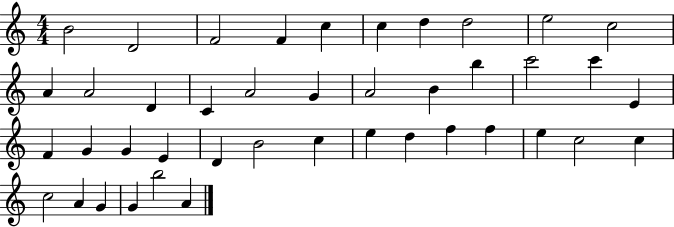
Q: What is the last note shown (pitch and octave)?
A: A4